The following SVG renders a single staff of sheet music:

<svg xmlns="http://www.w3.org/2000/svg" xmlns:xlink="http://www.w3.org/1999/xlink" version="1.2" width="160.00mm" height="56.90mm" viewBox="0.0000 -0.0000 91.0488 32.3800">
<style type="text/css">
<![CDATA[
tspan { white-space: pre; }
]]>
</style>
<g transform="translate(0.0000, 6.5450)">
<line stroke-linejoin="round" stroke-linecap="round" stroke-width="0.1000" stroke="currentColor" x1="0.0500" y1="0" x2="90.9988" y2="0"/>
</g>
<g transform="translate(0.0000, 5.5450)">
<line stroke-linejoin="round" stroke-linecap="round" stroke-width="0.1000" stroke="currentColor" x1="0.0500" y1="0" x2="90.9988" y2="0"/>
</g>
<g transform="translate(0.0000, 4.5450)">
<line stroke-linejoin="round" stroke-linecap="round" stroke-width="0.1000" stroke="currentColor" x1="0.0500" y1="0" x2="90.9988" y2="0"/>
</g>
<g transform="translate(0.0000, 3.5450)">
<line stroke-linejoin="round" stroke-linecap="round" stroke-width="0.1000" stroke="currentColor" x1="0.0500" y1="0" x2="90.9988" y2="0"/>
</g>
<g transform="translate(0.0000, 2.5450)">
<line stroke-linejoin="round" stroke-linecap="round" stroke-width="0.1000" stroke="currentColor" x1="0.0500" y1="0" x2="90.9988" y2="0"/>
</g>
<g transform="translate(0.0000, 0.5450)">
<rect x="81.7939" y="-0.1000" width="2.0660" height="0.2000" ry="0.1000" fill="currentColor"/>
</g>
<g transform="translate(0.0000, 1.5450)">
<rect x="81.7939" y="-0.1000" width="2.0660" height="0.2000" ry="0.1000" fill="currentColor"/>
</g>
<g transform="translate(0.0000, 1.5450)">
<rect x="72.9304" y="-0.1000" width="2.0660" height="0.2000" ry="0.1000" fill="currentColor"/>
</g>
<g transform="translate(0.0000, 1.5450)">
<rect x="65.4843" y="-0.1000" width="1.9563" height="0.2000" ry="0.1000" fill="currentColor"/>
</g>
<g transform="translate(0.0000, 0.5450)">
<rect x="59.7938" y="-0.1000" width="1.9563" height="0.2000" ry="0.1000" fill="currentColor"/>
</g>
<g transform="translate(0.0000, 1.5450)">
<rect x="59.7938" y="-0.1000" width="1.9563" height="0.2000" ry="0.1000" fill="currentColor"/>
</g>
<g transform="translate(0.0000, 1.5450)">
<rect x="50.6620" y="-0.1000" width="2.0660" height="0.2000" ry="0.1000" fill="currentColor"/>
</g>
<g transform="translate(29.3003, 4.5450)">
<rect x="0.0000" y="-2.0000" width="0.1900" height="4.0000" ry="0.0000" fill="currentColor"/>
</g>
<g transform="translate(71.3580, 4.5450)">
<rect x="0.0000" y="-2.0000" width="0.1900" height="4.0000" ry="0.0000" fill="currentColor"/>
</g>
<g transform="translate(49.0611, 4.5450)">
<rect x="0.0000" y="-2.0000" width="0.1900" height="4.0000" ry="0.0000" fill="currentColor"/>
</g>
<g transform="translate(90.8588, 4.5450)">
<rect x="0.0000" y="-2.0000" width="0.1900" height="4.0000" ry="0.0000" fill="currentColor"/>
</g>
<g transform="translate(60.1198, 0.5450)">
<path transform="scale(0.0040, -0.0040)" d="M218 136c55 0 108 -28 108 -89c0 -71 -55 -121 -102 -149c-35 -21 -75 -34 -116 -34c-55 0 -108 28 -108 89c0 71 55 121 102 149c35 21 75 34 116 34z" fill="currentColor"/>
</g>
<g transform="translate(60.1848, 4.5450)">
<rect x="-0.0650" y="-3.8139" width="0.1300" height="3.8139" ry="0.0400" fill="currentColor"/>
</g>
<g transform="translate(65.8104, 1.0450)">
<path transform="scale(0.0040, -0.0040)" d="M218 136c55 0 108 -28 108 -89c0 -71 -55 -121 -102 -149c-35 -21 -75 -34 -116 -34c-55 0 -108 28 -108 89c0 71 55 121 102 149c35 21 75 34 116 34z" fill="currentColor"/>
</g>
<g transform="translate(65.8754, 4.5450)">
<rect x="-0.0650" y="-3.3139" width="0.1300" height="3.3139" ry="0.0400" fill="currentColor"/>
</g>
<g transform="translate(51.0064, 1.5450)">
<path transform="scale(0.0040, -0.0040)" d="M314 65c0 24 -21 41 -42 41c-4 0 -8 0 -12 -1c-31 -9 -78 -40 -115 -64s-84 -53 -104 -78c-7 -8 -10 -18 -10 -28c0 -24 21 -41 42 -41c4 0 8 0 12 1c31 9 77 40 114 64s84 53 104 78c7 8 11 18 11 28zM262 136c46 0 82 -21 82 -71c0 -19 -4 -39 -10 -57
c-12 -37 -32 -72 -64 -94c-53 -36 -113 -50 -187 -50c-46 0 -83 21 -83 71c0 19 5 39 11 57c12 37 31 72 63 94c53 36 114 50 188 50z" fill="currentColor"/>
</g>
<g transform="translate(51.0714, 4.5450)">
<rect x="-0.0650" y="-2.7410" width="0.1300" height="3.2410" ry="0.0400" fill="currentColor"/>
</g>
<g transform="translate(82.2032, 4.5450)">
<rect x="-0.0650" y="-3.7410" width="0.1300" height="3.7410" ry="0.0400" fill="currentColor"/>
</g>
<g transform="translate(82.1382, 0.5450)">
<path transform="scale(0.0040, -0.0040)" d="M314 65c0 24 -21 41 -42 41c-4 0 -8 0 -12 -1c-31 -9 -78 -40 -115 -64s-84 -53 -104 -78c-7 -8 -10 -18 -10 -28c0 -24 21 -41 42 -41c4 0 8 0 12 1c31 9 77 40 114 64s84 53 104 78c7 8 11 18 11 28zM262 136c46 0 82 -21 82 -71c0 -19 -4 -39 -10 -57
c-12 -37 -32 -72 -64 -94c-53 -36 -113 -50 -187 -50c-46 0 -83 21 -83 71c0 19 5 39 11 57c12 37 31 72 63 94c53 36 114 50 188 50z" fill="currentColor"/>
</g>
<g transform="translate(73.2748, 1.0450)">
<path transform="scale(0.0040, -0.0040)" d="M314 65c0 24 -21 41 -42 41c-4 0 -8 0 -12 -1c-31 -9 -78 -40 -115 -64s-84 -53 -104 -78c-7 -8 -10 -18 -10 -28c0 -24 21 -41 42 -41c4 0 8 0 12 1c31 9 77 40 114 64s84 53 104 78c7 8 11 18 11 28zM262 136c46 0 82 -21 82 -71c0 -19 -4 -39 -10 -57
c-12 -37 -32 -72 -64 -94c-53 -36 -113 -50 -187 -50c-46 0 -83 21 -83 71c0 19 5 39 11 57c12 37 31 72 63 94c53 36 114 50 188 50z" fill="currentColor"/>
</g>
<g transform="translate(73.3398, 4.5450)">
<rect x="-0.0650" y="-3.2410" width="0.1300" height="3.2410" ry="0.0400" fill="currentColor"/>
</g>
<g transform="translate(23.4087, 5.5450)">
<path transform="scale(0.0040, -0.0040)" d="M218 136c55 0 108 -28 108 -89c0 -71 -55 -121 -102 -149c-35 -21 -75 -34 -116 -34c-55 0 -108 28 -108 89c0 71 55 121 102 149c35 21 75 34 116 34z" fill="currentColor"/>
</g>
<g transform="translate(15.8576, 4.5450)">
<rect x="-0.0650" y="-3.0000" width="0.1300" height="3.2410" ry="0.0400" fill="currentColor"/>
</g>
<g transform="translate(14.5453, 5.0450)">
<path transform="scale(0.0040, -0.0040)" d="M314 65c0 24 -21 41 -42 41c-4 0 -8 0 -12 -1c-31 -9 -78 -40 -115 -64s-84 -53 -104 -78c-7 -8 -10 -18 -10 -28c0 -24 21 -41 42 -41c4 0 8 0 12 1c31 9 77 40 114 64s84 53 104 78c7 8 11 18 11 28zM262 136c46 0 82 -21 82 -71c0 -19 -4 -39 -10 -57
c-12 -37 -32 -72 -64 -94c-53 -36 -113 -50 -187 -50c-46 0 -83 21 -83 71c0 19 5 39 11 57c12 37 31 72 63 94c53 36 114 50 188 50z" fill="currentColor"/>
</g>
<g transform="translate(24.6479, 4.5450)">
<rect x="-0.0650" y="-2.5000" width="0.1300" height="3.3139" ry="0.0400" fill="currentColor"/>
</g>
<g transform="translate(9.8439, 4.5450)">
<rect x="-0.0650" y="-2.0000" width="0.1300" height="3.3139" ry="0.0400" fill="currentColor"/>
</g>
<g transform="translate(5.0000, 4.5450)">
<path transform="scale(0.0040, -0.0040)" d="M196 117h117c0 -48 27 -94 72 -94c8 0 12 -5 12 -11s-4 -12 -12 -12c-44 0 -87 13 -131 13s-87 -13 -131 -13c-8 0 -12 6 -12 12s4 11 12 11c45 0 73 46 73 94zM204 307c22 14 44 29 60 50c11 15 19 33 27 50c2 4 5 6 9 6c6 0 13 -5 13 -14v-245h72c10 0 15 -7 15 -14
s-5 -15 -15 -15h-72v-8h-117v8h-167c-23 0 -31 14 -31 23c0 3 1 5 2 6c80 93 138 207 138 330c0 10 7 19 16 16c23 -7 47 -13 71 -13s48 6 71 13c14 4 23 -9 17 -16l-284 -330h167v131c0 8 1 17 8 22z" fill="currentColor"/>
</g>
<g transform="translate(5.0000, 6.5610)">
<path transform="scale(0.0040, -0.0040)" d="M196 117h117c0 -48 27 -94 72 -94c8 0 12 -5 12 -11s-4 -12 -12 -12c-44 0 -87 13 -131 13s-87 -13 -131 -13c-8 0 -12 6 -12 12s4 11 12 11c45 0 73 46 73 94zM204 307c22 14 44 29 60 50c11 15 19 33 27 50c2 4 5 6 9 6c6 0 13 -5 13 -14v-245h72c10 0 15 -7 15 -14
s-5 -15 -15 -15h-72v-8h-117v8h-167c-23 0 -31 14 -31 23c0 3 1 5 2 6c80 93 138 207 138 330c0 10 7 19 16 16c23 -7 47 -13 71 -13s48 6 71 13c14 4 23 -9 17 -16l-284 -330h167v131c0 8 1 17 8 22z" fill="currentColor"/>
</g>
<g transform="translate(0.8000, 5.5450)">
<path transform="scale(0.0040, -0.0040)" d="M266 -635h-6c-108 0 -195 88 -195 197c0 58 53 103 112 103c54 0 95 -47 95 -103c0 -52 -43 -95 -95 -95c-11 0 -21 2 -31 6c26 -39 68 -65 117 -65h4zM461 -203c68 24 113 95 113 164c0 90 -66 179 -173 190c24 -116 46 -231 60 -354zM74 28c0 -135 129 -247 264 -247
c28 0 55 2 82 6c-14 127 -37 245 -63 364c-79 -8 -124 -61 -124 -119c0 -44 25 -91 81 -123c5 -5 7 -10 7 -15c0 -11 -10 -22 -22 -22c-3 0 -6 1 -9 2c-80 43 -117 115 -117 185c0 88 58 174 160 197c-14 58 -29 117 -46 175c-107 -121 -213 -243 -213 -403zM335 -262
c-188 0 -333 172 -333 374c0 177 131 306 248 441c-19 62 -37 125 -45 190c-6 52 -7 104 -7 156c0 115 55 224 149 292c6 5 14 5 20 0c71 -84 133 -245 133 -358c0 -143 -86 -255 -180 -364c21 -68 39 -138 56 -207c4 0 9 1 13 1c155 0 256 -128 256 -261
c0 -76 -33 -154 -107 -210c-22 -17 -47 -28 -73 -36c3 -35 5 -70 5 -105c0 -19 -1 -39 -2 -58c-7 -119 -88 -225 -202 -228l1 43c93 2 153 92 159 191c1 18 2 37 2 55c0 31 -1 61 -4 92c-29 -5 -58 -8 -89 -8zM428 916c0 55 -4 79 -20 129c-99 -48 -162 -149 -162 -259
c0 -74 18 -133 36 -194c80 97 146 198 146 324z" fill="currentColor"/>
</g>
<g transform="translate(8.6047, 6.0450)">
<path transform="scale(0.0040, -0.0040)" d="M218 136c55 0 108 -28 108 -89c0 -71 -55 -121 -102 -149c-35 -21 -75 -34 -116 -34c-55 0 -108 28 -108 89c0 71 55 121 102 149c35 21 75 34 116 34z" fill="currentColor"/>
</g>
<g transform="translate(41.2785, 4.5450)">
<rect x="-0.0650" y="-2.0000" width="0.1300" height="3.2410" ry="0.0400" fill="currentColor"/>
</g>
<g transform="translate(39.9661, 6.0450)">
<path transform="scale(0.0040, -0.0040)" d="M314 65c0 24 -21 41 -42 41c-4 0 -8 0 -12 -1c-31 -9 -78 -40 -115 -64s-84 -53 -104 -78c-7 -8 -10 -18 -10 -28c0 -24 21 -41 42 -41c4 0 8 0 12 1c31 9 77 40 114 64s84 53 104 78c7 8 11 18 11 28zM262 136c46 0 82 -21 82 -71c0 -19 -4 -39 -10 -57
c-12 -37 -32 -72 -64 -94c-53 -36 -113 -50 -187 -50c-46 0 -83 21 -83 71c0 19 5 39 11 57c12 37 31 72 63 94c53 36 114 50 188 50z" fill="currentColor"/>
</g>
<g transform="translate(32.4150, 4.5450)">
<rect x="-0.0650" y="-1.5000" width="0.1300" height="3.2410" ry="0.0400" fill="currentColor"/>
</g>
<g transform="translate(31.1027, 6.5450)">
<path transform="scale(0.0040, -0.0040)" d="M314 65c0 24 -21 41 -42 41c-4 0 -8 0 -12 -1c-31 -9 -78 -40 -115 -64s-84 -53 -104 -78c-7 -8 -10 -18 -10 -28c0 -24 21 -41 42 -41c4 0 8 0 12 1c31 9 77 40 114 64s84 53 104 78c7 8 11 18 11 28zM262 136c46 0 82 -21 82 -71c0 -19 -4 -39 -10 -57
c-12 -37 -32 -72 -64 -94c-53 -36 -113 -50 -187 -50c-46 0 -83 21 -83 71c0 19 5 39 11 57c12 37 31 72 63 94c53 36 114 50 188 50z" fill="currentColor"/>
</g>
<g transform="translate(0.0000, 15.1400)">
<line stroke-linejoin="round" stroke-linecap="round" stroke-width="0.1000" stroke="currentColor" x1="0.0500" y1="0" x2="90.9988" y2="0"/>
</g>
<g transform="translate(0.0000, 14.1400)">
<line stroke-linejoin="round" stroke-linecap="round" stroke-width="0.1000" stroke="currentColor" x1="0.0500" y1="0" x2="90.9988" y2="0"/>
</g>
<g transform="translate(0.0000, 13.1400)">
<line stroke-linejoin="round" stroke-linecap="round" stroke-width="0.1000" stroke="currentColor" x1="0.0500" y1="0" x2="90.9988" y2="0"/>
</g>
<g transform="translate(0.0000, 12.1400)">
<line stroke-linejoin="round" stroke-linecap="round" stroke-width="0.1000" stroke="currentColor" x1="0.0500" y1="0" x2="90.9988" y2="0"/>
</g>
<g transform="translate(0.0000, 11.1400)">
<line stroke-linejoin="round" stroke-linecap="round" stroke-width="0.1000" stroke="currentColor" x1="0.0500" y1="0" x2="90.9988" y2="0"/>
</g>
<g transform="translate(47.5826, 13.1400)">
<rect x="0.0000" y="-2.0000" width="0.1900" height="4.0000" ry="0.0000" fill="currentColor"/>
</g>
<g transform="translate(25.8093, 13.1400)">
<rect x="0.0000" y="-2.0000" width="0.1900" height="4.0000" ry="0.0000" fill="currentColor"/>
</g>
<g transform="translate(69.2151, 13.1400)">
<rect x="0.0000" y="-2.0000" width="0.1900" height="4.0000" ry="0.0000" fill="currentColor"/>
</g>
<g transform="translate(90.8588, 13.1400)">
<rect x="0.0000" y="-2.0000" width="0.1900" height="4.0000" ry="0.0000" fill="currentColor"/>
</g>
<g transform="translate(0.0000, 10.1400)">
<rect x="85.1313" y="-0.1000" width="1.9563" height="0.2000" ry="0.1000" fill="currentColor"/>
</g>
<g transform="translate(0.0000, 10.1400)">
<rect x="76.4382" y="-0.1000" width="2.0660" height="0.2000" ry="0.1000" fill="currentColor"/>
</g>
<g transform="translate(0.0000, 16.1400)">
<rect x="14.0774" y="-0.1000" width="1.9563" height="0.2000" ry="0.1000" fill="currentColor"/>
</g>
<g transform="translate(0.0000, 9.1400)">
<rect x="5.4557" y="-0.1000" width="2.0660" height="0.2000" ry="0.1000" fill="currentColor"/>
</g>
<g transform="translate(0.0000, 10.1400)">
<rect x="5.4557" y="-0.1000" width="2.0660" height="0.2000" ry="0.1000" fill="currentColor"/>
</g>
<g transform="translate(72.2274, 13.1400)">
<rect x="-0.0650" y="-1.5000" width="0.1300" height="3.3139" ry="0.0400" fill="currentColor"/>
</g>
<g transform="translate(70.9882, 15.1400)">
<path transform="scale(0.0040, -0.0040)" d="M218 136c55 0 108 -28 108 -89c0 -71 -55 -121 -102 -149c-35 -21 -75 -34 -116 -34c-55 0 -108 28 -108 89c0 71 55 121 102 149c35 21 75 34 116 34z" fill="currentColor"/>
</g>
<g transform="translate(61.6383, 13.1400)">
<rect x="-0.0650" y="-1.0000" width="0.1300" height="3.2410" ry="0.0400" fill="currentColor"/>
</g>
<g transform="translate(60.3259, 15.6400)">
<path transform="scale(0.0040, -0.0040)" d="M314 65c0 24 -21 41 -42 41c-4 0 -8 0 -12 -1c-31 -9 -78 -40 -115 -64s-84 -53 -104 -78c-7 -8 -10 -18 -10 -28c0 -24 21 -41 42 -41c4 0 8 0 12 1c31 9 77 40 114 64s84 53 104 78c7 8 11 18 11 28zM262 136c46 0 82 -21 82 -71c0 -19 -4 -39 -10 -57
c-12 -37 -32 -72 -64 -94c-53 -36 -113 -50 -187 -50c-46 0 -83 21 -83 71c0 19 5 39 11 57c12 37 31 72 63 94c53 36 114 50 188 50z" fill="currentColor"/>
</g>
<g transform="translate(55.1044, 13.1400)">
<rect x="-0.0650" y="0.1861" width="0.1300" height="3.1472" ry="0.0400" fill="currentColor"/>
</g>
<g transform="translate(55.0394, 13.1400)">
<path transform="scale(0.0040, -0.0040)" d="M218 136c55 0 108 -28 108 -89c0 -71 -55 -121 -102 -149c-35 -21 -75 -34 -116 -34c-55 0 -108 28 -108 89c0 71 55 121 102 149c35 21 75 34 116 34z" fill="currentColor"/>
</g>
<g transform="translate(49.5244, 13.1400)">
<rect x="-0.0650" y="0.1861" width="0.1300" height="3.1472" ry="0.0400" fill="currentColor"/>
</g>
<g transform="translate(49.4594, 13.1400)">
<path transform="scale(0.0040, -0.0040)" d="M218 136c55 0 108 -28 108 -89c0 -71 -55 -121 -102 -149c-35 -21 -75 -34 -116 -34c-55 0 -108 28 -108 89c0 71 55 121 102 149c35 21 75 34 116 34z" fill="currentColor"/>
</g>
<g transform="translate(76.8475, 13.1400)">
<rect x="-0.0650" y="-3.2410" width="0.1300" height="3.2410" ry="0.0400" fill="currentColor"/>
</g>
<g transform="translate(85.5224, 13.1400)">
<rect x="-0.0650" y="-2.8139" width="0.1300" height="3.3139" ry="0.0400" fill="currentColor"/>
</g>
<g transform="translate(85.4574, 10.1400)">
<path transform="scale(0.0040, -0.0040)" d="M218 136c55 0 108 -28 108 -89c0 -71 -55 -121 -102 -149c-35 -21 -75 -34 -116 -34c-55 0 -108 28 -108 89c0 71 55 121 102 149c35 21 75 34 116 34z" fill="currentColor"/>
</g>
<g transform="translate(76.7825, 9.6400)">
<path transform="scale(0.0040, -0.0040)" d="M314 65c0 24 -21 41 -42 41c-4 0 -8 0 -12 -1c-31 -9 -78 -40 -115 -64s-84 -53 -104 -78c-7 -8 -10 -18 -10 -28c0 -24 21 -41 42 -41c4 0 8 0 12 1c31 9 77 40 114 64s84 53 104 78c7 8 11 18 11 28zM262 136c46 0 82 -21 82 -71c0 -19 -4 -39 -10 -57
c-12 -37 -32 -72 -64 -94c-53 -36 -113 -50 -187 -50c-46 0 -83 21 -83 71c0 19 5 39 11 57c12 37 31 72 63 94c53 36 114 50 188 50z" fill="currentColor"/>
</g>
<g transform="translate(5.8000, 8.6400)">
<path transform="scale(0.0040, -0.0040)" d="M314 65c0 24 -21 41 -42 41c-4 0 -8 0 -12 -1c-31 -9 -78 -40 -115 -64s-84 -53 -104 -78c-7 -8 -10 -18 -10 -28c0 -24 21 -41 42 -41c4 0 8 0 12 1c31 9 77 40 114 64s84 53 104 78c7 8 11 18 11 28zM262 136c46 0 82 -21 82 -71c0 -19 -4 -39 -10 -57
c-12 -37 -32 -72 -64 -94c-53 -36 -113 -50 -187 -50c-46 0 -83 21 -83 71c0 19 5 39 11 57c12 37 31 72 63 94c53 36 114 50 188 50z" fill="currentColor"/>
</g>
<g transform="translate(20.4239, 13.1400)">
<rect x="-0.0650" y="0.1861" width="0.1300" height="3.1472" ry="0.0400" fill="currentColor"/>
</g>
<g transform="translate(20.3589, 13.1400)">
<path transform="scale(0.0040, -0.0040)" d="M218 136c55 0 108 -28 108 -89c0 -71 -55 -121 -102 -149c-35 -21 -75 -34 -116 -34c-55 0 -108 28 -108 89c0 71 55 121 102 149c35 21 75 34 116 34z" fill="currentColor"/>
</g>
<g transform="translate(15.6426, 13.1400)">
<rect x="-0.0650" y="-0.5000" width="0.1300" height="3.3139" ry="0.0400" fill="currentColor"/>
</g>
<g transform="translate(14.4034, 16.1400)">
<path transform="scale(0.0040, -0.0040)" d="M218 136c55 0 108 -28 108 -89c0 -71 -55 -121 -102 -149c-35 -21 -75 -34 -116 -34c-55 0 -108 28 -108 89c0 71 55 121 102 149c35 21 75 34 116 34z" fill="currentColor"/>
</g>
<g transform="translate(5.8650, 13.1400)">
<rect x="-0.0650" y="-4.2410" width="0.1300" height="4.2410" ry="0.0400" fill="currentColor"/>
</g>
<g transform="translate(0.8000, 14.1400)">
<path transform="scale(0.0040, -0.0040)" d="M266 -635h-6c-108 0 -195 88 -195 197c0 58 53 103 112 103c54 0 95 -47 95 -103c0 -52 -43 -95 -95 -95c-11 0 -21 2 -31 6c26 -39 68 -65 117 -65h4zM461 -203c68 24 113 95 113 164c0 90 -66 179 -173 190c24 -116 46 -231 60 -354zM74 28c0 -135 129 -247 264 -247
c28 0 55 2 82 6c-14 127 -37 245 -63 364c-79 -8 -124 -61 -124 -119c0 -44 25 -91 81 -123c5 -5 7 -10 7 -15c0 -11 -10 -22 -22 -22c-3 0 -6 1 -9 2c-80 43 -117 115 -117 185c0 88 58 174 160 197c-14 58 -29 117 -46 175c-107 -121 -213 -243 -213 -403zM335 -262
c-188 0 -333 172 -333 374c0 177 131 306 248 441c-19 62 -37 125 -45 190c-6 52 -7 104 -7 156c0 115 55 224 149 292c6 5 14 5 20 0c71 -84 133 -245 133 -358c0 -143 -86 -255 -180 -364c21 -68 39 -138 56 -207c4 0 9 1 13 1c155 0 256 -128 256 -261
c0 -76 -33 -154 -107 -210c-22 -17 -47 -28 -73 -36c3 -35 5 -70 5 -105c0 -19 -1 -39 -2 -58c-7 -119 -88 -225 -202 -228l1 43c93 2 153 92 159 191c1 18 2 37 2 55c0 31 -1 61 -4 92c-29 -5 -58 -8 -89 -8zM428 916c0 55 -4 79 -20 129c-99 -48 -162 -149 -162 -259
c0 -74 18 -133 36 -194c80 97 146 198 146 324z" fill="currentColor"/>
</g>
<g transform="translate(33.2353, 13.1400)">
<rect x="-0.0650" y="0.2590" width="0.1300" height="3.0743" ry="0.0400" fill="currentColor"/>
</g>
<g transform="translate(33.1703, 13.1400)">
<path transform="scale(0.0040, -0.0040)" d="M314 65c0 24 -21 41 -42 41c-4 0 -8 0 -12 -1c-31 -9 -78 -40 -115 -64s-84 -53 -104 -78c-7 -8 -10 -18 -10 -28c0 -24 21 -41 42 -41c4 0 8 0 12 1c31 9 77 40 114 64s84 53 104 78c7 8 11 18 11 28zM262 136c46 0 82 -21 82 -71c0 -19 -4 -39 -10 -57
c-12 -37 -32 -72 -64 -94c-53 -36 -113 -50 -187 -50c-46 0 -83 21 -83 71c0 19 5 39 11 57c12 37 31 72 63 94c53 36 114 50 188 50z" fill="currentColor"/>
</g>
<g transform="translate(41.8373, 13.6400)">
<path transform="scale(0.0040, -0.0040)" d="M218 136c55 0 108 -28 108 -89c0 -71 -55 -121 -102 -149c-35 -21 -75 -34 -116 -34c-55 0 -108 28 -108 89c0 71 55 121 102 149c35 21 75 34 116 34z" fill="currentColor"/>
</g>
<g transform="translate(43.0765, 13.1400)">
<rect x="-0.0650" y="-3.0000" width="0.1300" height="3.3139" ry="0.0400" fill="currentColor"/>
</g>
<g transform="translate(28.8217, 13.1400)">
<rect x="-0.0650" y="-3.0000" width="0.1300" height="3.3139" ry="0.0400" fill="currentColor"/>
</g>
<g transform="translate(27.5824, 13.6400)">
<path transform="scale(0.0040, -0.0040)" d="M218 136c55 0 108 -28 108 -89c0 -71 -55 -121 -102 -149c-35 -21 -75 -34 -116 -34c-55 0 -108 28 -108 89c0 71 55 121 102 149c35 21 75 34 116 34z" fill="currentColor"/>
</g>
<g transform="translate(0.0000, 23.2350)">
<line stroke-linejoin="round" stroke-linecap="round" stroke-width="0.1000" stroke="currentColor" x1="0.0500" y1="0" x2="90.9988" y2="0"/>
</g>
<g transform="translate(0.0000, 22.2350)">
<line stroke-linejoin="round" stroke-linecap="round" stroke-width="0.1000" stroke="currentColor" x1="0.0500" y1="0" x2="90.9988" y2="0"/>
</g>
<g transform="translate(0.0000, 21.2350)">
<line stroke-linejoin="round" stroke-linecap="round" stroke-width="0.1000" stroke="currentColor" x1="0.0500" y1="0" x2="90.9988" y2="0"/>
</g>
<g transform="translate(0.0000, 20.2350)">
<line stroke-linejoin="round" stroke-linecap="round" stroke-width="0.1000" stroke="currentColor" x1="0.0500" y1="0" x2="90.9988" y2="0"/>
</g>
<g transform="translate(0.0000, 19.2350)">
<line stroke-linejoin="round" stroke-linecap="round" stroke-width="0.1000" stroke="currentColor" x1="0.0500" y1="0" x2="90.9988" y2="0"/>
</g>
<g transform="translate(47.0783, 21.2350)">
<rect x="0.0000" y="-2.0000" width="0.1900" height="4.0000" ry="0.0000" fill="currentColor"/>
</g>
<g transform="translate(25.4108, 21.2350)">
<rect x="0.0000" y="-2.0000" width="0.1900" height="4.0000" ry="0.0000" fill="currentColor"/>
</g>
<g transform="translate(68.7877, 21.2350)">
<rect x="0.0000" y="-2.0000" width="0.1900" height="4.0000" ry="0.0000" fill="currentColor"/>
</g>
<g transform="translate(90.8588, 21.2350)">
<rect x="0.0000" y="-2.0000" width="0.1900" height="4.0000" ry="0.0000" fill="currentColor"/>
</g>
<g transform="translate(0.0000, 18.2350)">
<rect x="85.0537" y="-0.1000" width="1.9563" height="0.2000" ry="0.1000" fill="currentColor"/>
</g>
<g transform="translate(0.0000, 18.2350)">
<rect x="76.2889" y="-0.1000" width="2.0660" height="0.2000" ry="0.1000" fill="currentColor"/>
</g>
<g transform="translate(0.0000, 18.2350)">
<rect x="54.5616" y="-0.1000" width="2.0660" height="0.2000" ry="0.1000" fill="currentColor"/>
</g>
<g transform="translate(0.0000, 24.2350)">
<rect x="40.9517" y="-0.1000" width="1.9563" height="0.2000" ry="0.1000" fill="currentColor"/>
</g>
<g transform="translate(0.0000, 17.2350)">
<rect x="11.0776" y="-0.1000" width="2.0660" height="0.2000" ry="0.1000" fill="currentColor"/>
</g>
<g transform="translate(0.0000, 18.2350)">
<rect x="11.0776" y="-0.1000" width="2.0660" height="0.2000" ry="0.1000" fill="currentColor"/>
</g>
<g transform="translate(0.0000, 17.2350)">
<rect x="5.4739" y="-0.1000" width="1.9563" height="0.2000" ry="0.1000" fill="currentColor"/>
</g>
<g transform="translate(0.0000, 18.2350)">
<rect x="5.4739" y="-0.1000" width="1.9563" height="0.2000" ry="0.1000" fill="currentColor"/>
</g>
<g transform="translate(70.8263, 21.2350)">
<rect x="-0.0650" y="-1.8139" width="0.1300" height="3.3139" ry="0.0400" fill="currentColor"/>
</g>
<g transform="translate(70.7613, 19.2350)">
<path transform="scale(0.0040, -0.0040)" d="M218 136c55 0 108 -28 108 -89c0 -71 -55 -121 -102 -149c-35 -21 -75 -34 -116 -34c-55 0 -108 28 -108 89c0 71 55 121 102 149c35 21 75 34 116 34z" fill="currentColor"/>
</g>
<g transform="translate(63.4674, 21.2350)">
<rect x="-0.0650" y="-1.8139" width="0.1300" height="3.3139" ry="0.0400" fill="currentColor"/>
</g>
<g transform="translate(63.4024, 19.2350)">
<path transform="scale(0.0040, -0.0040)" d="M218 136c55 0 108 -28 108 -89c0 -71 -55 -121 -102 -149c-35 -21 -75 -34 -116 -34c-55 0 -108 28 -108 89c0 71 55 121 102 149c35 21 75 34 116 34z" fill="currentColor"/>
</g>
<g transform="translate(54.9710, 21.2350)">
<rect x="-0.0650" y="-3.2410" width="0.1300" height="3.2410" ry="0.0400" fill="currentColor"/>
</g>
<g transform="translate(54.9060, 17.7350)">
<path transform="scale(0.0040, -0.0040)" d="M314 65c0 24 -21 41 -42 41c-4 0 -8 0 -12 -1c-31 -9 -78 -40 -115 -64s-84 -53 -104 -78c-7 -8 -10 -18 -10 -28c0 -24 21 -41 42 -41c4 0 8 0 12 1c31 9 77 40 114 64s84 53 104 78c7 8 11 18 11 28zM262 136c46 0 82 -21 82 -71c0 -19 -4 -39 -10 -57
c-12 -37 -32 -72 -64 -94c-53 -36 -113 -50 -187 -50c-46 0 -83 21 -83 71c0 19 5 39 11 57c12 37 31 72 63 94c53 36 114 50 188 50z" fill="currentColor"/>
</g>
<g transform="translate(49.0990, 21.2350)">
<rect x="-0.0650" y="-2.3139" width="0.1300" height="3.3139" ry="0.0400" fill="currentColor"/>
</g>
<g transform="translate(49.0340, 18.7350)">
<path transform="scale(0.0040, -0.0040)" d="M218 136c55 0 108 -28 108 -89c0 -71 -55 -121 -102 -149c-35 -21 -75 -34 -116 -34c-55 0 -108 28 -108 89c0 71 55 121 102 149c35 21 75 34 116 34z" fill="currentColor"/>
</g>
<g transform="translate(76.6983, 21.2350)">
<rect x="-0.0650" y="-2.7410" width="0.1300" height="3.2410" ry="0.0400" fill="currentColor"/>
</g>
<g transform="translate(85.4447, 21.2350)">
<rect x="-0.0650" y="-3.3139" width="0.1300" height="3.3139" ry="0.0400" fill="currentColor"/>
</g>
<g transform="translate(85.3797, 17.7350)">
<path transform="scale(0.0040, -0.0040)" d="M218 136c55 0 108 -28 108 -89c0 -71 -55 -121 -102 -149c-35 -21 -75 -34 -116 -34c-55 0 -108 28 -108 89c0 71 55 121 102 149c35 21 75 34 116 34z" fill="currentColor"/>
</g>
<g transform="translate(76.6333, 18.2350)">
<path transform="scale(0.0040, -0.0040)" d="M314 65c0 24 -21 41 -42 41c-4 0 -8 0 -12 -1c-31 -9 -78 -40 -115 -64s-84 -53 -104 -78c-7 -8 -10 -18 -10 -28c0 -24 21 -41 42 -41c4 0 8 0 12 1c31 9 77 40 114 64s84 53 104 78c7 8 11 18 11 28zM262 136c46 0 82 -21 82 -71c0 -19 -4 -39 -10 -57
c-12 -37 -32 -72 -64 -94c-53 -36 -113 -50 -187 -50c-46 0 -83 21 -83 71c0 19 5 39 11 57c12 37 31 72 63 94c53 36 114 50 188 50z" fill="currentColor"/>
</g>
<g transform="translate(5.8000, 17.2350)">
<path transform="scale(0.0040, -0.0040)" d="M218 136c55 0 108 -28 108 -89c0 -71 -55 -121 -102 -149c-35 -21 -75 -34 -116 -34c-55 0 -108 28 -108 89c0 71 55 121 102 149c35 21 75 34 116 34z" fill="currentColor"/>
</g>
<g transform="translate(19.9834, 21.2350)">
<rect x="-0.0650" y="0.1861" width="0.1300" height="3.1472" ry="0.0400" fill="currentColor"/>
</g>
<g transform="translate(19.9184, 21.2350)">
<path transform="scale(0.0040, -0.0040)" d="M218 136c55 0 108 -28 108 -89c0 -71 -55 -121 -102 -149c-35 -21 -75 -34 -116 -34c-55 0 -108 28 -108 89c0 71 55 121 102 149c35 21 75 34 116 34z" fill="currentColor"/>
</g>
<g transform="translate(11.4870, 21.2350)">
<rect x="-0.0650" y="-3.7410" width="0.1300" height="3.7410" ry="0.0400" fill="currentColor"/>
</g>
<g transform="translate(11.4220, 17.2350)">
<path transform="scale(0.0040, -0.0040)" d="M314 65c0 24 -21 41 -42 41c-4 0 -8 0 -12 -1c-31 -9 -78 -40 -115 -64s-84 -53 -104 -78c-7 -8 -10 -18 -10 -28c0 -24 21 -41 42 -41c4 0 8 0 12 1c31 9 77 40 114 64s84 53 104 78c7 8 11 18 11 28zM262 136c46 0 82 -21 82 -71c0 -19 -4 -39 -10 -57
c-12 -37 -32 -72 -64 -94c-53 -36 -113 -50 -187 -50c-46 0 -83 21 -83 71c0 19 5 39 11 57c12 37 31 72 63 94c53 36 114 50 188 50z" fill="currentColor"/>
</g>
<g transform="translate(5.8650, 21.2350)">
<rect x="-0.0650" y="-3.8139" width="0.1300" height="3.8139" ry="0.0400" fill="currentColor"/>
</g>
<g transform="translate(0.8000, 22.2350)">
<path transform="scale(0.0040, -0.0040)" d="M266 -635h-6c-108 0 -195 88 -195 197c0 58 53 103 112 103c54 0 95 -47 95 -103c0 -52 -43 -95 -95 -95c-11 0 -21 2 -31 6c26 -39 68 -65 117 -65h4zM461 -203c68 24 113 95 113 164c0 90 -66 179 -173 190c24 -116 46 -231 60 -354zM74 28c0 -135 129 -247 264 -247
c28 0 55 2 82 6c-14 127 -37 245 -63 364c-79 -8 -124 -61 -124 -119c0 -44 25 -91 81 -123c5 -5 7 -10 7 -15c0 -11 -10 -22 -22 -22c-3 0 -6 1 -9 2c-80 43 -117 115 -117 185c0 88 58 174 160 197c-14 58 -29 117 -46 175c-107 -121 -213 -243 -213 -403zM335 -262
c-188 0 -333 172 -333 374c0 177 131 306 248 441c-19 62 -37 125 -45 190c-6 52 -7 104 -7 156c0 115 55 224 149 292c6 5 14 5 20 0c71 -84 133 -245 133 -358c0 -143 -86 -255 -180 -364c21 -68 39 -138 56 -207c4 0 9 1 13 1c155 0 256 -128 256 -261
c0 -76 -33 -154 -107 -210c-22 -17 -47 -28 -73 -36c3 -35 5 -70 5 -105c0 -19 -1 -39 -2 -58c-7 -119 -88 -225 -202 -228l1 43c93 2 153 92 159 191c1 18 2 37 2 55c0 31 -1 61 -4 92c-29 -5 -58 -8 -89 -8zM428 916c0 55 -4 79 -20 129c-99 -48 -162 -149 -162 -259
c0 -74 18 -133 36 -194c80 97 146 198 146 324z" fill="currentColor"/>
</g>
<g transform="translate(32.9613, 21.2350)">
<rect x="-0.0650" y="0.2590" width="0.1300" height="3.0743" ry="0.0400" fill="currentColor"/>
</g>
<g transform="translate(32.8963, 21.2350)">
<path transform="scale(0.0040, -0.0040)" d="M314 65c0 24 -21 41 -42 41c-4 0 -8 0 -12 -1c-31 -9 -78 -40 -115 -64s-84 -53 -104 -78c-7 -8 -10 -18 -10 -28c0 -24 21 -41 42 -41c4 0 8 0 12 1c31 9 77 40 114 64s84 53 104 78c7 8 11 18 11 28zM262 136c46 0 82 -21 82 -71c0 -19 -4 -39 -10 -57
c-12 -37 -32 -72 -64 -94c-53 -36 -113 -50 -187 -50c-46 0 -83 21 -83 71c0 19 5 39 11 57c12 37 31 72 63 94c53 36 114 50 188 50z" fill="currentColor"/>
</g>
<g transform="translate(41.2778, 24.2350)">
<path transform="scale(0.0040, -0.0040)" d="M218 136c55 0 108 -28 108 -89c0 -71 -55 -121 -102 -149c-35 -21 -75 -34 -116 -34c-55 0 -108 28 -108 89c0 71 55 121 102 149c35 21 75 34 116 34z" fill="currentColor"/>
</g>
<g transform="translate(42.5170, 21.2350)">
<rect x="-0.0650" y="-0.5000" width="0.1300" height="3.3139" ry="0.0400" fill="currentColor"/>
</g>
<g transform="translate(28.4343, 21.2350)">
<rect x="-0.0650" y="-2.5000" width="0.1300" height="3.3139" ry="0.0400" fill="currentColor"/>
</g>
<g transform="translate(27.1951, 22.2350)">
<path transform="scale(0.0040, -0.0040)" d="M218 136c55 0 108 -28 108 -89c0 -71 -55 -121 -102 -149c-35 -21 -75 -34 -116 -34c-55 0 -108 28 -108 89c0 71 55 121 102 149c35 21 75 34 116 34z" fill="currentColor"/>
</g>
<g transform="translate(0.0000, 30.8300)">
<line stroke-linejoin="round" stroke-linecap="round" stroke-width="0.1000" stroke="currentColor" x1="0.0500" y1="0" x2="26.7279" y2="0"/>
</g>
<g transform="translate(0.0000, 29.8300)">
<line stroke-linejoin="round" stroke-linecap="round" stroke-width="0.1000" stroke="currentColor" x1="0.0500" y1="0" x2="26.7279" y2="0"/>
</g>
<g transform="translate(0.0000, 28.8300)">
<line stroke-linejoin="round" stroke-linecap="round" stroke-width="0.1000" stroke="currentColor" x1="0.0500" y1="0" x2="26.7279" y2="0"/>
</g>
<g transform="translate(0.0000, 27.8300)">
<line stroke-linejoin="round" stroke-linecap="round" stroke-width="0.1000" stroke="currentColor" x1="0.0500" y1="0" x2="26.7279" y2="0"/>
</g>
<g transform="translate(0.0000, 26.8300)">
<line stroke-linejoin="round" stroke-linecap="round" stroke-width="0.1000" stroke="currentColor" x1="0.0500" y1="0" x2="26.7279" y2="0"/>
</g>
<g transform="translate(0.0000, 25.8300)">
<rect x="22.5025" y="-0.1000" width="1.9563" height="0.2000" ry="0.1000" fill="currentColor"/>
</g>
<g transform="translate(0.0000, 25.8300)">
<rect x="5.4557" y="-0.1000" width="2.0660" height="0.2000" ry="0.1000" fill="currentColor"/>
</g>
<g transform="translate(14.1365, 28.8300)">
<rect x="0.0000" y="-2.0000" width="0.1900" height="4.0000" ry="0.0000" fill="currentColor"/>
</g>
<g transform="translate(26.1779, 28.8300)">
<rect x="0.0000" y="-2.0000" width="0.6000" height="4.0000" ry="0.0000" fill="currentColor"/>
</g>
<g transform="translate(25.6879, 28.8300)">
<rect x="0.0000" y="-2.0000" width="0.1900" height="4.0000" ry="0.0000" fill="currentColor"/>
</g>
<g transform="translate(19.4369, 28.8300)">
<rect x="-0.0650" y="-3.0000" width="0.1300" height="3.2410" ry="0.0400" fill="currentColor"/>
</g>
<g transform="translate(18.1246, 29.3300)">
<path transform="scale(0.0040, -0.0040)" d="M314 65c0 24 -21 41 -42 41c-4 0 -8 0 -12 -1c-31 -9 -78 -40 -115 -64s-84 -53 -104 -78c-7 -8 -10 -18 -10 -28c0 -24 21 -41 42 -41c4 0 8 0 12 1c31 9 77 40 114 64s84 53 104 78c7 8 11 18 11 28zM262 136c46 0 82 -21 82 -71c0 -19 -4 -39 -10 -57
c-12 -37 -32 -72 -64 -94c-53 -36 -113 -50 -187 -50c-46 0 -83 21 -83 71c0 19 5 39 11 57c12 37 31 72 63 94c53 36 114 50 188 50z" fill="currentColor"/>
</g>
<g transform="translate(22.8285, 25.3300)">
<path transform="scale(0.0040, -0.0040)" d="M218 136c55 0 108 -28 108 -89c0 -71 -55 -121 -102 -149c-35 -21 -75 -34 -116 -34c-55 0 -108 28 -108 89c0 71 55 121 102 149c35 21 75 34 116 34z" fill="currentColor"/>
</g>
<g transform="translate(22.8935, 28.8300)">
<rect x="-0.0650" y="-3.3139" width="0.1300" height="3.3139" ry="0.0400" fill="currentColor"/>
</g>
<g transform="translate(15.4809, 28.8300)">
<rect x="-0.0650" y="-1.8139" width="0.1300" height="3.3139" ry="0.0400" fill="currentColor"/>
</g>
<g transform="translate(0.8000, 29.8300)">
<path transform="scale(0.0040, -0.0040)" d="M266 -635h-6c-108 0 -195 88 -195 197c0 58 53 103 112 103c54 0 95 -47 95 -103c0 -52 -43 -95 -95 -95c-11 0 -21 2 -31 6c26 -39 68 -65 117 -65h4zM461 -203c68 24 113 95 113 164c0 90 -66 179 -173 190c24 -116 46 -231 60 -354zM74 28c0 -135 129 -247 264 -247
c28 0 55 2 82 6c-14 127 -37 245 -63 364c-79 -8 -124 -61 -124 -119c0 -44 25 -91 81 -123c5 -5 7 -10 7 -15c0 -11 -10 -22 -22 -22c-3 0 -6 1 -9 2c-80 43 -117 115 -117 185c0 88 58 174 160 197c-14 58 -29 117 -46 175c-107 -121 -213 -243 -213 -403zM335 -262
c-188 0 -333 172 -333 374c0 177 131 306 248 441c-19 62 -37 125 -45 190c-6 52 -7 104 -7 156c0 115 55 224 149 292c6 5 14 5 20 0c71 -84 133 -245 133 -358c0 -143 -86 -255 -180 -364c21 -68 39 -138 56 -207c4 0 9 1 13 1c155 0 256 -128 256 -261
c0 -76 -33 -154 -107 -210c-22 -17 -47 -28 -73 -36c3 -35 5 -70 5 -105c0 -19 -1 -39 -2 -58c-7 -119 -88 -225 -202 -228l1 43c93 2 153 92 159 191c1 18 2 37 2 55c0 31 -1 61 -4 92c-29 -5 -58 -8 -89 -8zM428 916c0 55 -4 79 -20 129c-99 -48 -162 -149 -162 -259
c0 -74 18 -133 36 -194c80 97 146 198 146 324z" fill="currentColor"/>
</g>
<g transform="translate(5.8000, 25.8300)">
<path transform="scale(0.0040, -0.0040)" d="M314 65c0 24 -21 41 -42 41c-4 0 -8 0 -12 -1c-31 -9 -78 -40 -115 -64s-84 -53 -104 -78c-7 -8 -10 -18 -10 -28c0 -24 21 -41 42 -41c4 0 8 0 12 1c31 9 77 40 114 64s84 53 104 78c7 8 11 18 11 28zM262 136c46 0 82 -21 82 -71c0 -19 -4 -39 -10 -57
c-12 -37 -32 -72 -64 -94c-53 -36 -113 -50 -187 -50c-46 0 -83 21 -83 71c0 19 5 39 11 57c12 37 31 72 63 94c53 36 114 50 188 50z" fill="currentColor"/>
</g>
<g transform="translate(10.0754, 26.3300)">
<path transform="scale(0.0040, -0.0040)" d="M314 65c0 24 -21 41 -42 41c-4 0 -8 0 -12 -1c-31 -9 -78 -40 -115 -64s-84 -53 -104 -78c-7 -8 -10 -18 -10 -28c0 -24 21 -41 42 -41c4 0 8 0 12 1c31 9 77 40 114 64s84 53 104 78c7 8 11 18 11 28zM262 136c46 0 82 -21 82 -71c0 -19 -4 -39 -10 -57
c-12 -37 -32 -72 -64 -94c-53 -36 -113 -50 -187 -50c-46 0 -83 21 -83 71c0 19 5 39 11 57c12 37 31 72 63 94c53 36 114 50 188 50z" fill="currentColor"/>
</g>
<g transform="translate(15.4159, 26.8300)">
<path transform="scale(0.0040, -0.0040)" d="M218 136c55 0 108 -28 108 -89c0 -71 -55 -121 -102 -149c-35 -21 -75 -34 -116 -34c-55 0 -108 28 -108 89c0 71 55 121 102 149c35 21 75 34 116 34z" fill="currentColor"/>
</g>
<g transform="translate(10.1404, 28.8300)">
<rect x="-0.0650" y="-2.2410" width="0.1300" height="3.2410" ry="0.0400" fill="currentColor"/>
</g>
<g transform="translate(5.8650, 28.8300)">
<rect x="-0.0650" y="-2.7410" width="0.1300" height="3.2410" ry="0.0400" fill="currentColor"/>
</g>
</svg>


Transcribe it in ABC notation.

X:1
T:
M:4/4
L:1/8
K:C
F2 A4 G2 | E4 F4 | a4 c'2 b2 | b4 c'4 |
d'4 C2 B2 | A2 B4 A2 | B2 B2 D4 | E2 b4 a2 |
c'2 c'4 B2 | G2 B4 C2 | g2 b4 f2 | f2 a4 b2 |
a4 g4 | f2 A4 b2 |]